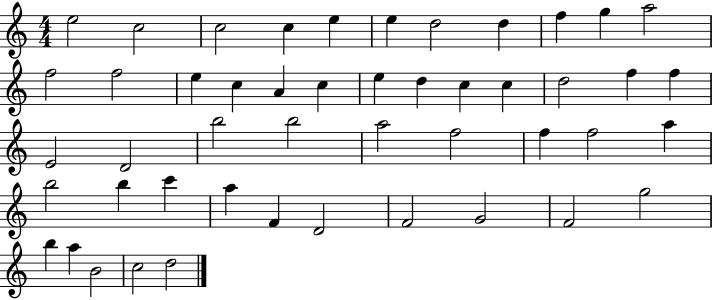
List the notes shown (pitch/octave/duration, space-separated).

E5/h C5/h C5/h C5/q E5/q E5/q D5/h D5/q F5/q G5/q A5/h F5/h F5/h E5/q C5/q A4/q C5/q E5/q D5/q C5/q C5/q D5/h F5/q F5/q E4/h D4/h B5/h B5/h A5/h F5/h F5/q F5/h A5/q B5/h B5/q C6/q A5/q F4/q D4/h F4/h G4/h F4/h G5/h B5/q A5/q B4/h C5/h D5/h